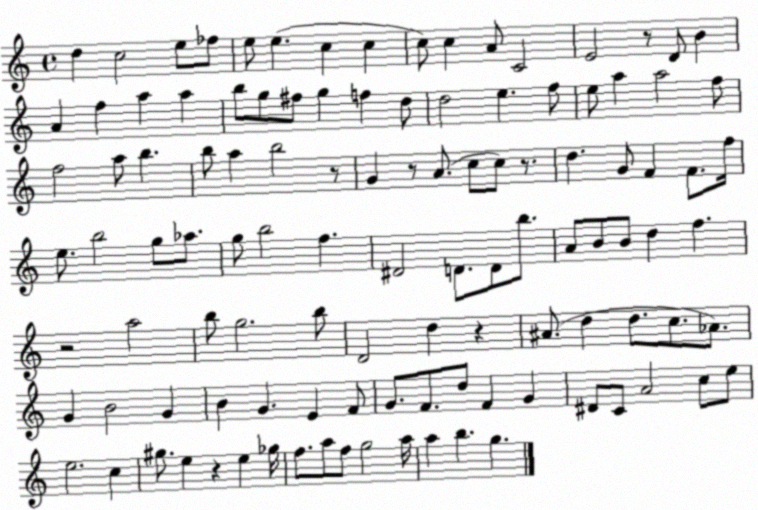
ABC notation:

X:1
T:
M:C
L:1/8
K:C
d2 c4 e _f | e (e3 c2 c2 | c) c2 A C4 | E4 z D B2 |
A2 f2 a2 a2 | b g ^f g2 =f2 d | d4 e3 f | e a2 a4 f |
f4 a b3 | b a2 b4 z | G2 z (A3/2 c c) z3/2 | d3 G F2 F3/2 f/2 |
e3/2 b4 g _a3/2 | g b4 f3 | ^D4 =D3/2 =D b3/2 | A B B d2 f3 |
z4 a4 | b g6 b | D4 d2 z2 | (^A3/2 d2 d3/2 c3/2 _A3/2) |
G2 B4 G2 | B2 G3 E2 F | G3/2 F3/2 d F2 G2 | ^D C A4 c e |
e6 c2 | ^g3/2 e2 z2 e2 _g/2 | f3/2 a f g4 a/2 | a2 b3 g3 |]